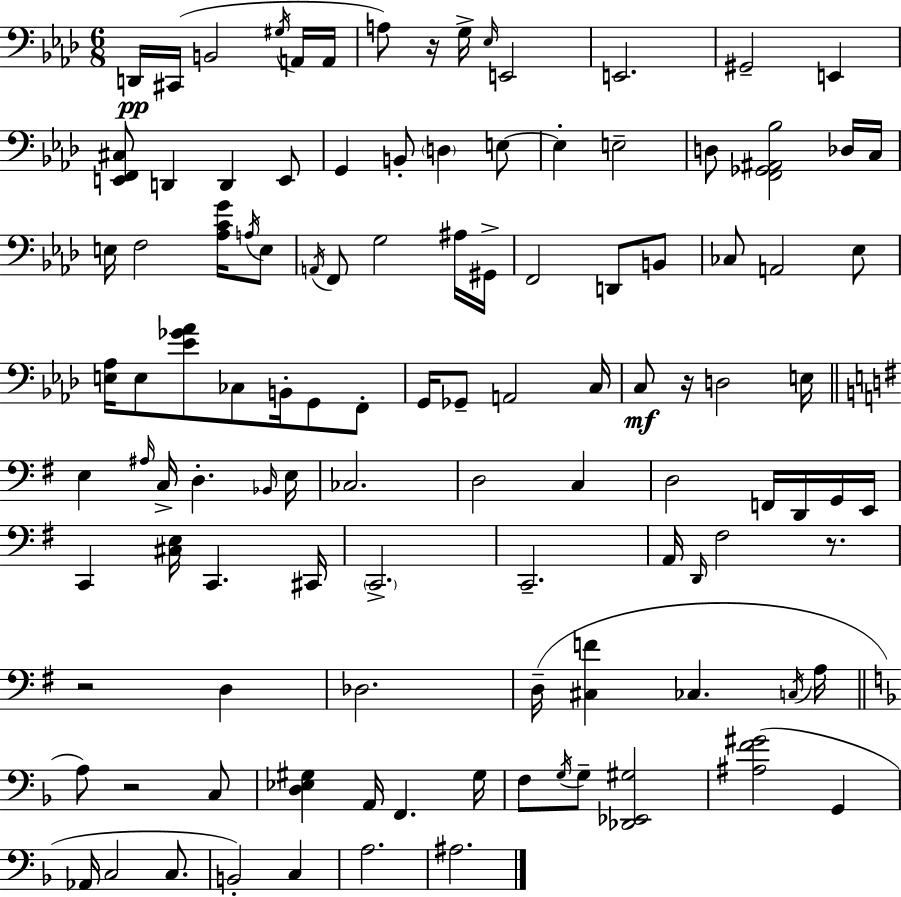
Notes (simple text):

D2/s C#2/s B2/h {G#3/s} A2/s A2/s A3/e R/s G3/s {Eb3/s} E2/h E2/h. G#2/h E2/q [E2,F2,C#3]/e D2/q D2/q E2/e G2/q B2/e D3/q E3/e E3/q E3/h D3/e [F2,Gb2,A#2,Bb3]/h Db3/s C3/s E3/s F3/h [Ab3,C4,G4]/s {A3/s} E3/e {A2/s} F2/e G3/h A#3/s G#2/s F2/h D2/e B2/e Cb3/e A2/h Eb3/e [E3,Ab3]/s E3/e [Eb4,Gb4,Ab4]/e Cb3/e B2/s G2/e F2/e G2/s Gb2/e A2/h C3/s C3/e R/s D3/h E3/s E3/q {A#3/s} C3/s D3/q. {Bb2/s} E3/s Cb3/h. D3/h C3/q D3/h F2/s D2/s G2/s E2/s C2/q [C#3,E3]/s C2/q. C#2/s C2/h. C2/h. A2/s {D2/s} F#3/h R/e. R/h D3/q Db3/h. D3/s [C#3,F4]/q Cb3/q. {C3/s} A3/s A3/e R/h C3/e [D3,Eb3,G#3]/q A2/s F2/q. G#3/s F3/e {G3/s} G3/e [Db2,Eb2,G#3]/h [A#3,F4,G#4]/h G2/q Ab2/s C3/h C3/e. B2/h C3/q A3/h. A#3/h.